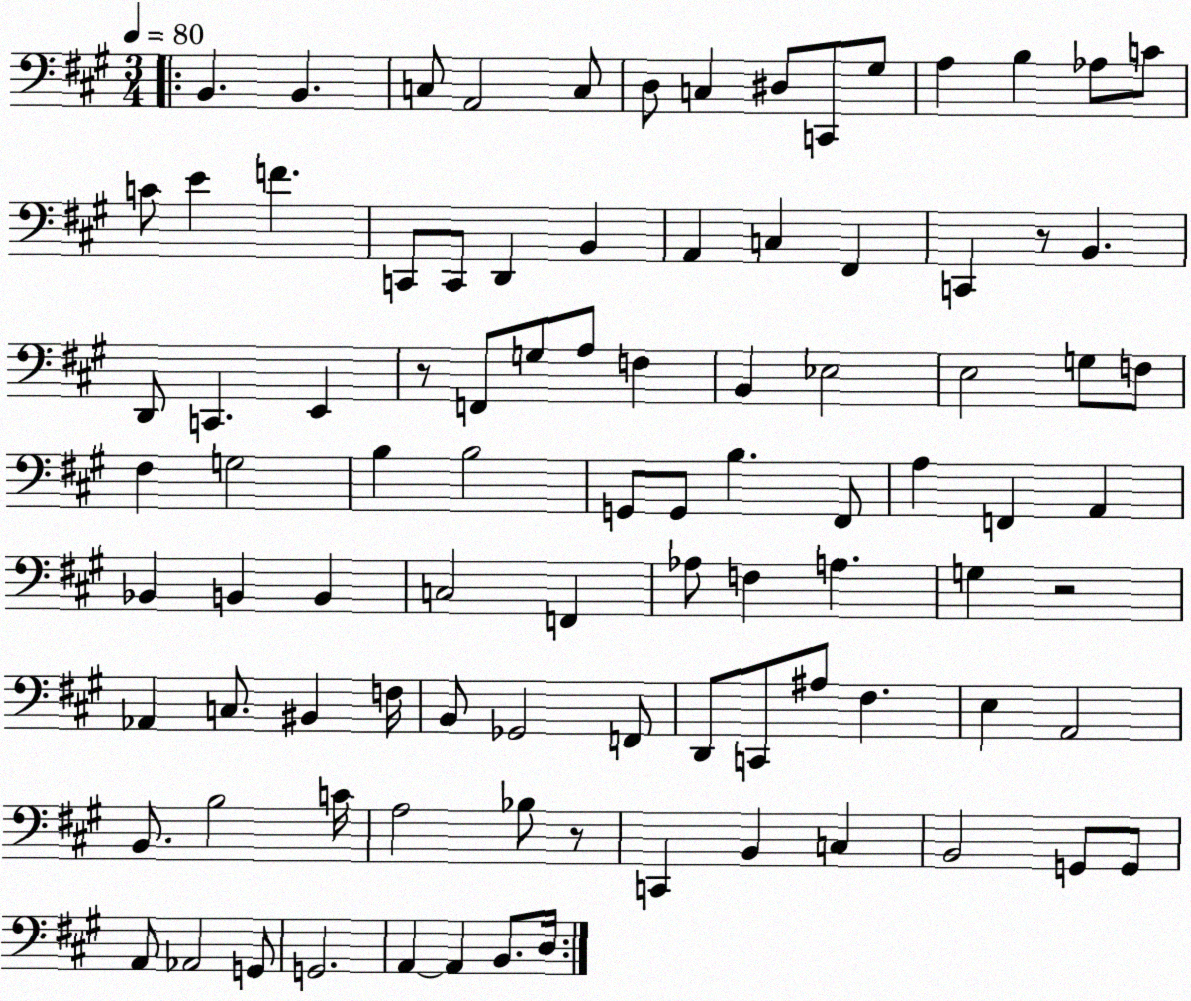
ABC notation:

X:1
T:
M:3/4
L:1/8
Q:1/4=80
K:A clef=bass
|: B,,3 B,,3 | =C, A,,4 =C, | D, =C,2 ^D, =C,, G, | A,2 B,2 _A, =C |
=C E2 =F3 | =C,, =C,, D,,2 B,,2 | A,,2 =C,2 F,,2 | =C,,2 z B,,3 |
D,, =C,,3 E,,2 | z =F,, =G, A, =F,2 | B,,2 _E,4 | E,4 =G, =F, |
F,2 =G,4 | B,2 B,4 | =G,, =G,, B,3 F,, | A,2 =F,,2 A,,2 |
_B,,2 =B,,2 =B,,2 | =C,4 =F,,2 | _A, =F,2 =A,3 | =G,2 z4 |
_A,,2 =C,3/2 ^B,,2 =F,/2 | B,, _G,,4 =F,, | D,, =C,, ^A, F,3 | E,2 A,,4 |
B,,3/2 B,4 =C/2 | A,4 _B, z | =C,,2 B,,2 =C,2 | B,,4 =G,, =G,, |
A,, _A,,4 =G,, | =G,,6 | A,,2- A,,2 B,,3/2 D,/2 :|